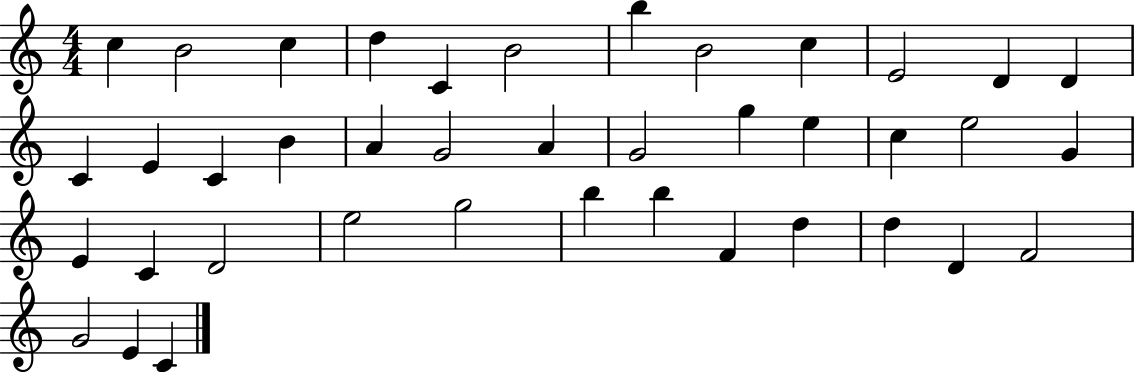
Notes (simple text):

C5/q B4/h C5/q D5/q C4/q B4/h B5/q B4/h C5/q E4/h D4/q D4/q C4/q E4/q C4/q B4/q A4/q G4/h A4/q G4/h G5/q E5/q C5/q E5/h G4/q E4/q C4/q D4/h E5/h G5/h B5/q B5/q F4/q D5/q D5/q D4/q F4/h G4/h E4/q C4/q